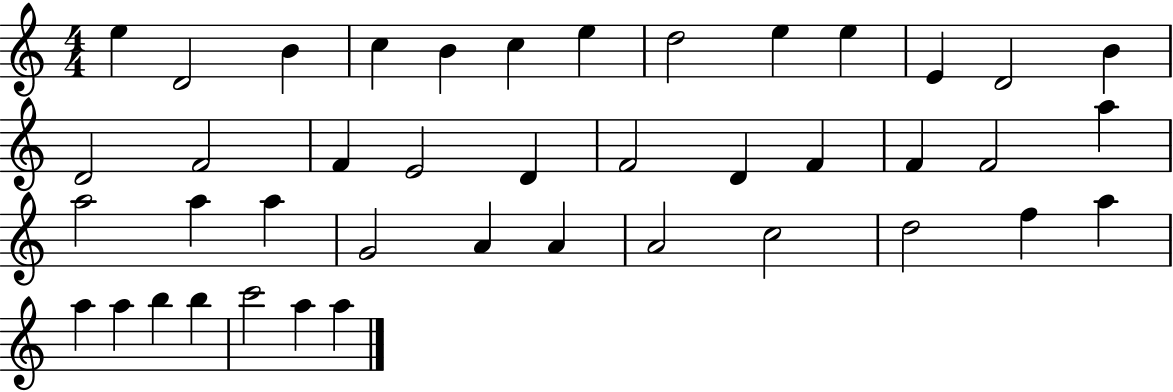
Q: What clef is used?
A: treble